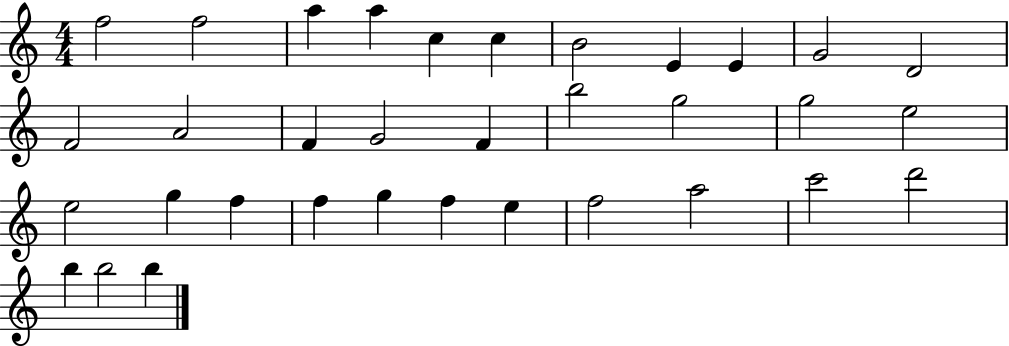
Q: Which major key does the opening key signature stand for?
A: C major